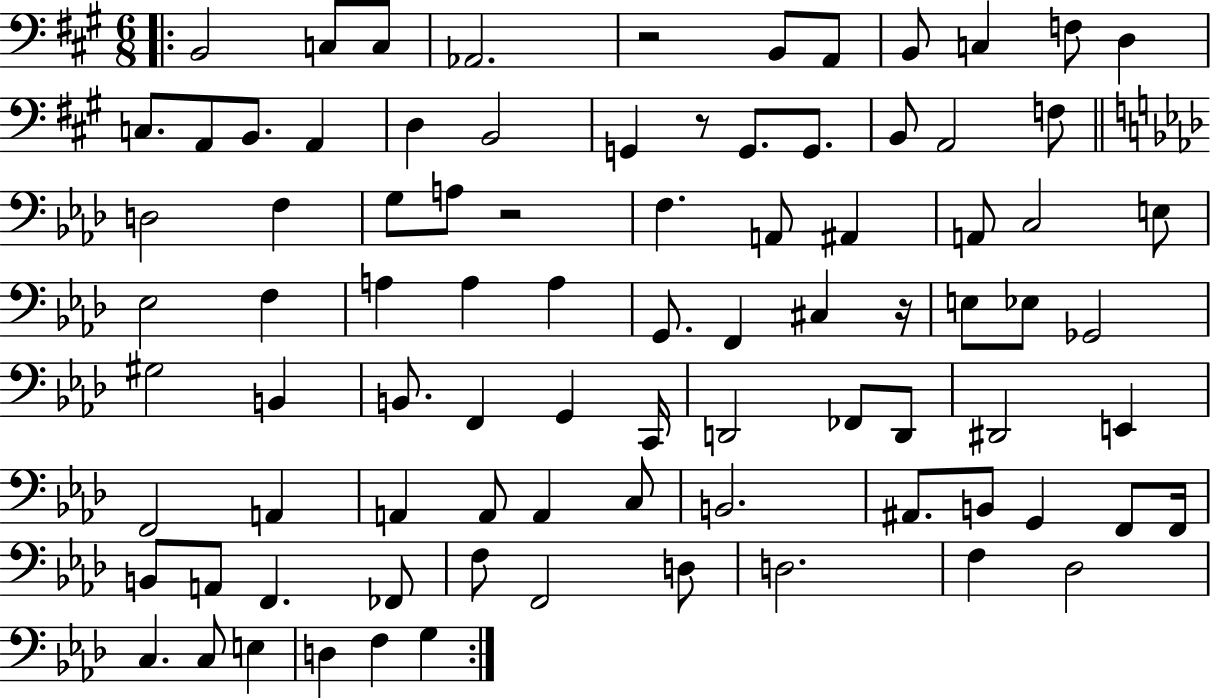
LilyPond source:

{
  \clef bass
  \numericTimeSignature
  \time 6/8
  \key a \major
  \repeat volta 2 { \bar ".|:" b,2 c8 c8 | aes,2. | r2 b,8 a,8 | b,8 c4 f8 d4 | \break c8. a,8 b,8. a,4 | d4 b,2 | g,4 r8 g,8. g,8. | b,8 a,2 f8 | \break \bar "||" \break \key aes \major d2 f4 | g8 a8 r2 | f4. a,8 ais,4 | a,8 c2 e8 | \break ees2 f4 | a4 a4 a4 | g,8. f,4 cis4 r16 | e8 ees8 ges,2 | \break gis2 b,4 | b,8. f,4 g,4 c,16 | d,2 fes,8 d,8 | dis,2 e,4 | \break f,2 a,4 | a,4 a,8 a,4 c8 | b,2. | ais,8. b,8 g,4 f,8 f,16 | \break b,8 a,8 f,4. fes,8 | f8 f,2 d8 | d2. | f4 des2 | \break c4. c8 e4 | d4 f4 g4 | }
}